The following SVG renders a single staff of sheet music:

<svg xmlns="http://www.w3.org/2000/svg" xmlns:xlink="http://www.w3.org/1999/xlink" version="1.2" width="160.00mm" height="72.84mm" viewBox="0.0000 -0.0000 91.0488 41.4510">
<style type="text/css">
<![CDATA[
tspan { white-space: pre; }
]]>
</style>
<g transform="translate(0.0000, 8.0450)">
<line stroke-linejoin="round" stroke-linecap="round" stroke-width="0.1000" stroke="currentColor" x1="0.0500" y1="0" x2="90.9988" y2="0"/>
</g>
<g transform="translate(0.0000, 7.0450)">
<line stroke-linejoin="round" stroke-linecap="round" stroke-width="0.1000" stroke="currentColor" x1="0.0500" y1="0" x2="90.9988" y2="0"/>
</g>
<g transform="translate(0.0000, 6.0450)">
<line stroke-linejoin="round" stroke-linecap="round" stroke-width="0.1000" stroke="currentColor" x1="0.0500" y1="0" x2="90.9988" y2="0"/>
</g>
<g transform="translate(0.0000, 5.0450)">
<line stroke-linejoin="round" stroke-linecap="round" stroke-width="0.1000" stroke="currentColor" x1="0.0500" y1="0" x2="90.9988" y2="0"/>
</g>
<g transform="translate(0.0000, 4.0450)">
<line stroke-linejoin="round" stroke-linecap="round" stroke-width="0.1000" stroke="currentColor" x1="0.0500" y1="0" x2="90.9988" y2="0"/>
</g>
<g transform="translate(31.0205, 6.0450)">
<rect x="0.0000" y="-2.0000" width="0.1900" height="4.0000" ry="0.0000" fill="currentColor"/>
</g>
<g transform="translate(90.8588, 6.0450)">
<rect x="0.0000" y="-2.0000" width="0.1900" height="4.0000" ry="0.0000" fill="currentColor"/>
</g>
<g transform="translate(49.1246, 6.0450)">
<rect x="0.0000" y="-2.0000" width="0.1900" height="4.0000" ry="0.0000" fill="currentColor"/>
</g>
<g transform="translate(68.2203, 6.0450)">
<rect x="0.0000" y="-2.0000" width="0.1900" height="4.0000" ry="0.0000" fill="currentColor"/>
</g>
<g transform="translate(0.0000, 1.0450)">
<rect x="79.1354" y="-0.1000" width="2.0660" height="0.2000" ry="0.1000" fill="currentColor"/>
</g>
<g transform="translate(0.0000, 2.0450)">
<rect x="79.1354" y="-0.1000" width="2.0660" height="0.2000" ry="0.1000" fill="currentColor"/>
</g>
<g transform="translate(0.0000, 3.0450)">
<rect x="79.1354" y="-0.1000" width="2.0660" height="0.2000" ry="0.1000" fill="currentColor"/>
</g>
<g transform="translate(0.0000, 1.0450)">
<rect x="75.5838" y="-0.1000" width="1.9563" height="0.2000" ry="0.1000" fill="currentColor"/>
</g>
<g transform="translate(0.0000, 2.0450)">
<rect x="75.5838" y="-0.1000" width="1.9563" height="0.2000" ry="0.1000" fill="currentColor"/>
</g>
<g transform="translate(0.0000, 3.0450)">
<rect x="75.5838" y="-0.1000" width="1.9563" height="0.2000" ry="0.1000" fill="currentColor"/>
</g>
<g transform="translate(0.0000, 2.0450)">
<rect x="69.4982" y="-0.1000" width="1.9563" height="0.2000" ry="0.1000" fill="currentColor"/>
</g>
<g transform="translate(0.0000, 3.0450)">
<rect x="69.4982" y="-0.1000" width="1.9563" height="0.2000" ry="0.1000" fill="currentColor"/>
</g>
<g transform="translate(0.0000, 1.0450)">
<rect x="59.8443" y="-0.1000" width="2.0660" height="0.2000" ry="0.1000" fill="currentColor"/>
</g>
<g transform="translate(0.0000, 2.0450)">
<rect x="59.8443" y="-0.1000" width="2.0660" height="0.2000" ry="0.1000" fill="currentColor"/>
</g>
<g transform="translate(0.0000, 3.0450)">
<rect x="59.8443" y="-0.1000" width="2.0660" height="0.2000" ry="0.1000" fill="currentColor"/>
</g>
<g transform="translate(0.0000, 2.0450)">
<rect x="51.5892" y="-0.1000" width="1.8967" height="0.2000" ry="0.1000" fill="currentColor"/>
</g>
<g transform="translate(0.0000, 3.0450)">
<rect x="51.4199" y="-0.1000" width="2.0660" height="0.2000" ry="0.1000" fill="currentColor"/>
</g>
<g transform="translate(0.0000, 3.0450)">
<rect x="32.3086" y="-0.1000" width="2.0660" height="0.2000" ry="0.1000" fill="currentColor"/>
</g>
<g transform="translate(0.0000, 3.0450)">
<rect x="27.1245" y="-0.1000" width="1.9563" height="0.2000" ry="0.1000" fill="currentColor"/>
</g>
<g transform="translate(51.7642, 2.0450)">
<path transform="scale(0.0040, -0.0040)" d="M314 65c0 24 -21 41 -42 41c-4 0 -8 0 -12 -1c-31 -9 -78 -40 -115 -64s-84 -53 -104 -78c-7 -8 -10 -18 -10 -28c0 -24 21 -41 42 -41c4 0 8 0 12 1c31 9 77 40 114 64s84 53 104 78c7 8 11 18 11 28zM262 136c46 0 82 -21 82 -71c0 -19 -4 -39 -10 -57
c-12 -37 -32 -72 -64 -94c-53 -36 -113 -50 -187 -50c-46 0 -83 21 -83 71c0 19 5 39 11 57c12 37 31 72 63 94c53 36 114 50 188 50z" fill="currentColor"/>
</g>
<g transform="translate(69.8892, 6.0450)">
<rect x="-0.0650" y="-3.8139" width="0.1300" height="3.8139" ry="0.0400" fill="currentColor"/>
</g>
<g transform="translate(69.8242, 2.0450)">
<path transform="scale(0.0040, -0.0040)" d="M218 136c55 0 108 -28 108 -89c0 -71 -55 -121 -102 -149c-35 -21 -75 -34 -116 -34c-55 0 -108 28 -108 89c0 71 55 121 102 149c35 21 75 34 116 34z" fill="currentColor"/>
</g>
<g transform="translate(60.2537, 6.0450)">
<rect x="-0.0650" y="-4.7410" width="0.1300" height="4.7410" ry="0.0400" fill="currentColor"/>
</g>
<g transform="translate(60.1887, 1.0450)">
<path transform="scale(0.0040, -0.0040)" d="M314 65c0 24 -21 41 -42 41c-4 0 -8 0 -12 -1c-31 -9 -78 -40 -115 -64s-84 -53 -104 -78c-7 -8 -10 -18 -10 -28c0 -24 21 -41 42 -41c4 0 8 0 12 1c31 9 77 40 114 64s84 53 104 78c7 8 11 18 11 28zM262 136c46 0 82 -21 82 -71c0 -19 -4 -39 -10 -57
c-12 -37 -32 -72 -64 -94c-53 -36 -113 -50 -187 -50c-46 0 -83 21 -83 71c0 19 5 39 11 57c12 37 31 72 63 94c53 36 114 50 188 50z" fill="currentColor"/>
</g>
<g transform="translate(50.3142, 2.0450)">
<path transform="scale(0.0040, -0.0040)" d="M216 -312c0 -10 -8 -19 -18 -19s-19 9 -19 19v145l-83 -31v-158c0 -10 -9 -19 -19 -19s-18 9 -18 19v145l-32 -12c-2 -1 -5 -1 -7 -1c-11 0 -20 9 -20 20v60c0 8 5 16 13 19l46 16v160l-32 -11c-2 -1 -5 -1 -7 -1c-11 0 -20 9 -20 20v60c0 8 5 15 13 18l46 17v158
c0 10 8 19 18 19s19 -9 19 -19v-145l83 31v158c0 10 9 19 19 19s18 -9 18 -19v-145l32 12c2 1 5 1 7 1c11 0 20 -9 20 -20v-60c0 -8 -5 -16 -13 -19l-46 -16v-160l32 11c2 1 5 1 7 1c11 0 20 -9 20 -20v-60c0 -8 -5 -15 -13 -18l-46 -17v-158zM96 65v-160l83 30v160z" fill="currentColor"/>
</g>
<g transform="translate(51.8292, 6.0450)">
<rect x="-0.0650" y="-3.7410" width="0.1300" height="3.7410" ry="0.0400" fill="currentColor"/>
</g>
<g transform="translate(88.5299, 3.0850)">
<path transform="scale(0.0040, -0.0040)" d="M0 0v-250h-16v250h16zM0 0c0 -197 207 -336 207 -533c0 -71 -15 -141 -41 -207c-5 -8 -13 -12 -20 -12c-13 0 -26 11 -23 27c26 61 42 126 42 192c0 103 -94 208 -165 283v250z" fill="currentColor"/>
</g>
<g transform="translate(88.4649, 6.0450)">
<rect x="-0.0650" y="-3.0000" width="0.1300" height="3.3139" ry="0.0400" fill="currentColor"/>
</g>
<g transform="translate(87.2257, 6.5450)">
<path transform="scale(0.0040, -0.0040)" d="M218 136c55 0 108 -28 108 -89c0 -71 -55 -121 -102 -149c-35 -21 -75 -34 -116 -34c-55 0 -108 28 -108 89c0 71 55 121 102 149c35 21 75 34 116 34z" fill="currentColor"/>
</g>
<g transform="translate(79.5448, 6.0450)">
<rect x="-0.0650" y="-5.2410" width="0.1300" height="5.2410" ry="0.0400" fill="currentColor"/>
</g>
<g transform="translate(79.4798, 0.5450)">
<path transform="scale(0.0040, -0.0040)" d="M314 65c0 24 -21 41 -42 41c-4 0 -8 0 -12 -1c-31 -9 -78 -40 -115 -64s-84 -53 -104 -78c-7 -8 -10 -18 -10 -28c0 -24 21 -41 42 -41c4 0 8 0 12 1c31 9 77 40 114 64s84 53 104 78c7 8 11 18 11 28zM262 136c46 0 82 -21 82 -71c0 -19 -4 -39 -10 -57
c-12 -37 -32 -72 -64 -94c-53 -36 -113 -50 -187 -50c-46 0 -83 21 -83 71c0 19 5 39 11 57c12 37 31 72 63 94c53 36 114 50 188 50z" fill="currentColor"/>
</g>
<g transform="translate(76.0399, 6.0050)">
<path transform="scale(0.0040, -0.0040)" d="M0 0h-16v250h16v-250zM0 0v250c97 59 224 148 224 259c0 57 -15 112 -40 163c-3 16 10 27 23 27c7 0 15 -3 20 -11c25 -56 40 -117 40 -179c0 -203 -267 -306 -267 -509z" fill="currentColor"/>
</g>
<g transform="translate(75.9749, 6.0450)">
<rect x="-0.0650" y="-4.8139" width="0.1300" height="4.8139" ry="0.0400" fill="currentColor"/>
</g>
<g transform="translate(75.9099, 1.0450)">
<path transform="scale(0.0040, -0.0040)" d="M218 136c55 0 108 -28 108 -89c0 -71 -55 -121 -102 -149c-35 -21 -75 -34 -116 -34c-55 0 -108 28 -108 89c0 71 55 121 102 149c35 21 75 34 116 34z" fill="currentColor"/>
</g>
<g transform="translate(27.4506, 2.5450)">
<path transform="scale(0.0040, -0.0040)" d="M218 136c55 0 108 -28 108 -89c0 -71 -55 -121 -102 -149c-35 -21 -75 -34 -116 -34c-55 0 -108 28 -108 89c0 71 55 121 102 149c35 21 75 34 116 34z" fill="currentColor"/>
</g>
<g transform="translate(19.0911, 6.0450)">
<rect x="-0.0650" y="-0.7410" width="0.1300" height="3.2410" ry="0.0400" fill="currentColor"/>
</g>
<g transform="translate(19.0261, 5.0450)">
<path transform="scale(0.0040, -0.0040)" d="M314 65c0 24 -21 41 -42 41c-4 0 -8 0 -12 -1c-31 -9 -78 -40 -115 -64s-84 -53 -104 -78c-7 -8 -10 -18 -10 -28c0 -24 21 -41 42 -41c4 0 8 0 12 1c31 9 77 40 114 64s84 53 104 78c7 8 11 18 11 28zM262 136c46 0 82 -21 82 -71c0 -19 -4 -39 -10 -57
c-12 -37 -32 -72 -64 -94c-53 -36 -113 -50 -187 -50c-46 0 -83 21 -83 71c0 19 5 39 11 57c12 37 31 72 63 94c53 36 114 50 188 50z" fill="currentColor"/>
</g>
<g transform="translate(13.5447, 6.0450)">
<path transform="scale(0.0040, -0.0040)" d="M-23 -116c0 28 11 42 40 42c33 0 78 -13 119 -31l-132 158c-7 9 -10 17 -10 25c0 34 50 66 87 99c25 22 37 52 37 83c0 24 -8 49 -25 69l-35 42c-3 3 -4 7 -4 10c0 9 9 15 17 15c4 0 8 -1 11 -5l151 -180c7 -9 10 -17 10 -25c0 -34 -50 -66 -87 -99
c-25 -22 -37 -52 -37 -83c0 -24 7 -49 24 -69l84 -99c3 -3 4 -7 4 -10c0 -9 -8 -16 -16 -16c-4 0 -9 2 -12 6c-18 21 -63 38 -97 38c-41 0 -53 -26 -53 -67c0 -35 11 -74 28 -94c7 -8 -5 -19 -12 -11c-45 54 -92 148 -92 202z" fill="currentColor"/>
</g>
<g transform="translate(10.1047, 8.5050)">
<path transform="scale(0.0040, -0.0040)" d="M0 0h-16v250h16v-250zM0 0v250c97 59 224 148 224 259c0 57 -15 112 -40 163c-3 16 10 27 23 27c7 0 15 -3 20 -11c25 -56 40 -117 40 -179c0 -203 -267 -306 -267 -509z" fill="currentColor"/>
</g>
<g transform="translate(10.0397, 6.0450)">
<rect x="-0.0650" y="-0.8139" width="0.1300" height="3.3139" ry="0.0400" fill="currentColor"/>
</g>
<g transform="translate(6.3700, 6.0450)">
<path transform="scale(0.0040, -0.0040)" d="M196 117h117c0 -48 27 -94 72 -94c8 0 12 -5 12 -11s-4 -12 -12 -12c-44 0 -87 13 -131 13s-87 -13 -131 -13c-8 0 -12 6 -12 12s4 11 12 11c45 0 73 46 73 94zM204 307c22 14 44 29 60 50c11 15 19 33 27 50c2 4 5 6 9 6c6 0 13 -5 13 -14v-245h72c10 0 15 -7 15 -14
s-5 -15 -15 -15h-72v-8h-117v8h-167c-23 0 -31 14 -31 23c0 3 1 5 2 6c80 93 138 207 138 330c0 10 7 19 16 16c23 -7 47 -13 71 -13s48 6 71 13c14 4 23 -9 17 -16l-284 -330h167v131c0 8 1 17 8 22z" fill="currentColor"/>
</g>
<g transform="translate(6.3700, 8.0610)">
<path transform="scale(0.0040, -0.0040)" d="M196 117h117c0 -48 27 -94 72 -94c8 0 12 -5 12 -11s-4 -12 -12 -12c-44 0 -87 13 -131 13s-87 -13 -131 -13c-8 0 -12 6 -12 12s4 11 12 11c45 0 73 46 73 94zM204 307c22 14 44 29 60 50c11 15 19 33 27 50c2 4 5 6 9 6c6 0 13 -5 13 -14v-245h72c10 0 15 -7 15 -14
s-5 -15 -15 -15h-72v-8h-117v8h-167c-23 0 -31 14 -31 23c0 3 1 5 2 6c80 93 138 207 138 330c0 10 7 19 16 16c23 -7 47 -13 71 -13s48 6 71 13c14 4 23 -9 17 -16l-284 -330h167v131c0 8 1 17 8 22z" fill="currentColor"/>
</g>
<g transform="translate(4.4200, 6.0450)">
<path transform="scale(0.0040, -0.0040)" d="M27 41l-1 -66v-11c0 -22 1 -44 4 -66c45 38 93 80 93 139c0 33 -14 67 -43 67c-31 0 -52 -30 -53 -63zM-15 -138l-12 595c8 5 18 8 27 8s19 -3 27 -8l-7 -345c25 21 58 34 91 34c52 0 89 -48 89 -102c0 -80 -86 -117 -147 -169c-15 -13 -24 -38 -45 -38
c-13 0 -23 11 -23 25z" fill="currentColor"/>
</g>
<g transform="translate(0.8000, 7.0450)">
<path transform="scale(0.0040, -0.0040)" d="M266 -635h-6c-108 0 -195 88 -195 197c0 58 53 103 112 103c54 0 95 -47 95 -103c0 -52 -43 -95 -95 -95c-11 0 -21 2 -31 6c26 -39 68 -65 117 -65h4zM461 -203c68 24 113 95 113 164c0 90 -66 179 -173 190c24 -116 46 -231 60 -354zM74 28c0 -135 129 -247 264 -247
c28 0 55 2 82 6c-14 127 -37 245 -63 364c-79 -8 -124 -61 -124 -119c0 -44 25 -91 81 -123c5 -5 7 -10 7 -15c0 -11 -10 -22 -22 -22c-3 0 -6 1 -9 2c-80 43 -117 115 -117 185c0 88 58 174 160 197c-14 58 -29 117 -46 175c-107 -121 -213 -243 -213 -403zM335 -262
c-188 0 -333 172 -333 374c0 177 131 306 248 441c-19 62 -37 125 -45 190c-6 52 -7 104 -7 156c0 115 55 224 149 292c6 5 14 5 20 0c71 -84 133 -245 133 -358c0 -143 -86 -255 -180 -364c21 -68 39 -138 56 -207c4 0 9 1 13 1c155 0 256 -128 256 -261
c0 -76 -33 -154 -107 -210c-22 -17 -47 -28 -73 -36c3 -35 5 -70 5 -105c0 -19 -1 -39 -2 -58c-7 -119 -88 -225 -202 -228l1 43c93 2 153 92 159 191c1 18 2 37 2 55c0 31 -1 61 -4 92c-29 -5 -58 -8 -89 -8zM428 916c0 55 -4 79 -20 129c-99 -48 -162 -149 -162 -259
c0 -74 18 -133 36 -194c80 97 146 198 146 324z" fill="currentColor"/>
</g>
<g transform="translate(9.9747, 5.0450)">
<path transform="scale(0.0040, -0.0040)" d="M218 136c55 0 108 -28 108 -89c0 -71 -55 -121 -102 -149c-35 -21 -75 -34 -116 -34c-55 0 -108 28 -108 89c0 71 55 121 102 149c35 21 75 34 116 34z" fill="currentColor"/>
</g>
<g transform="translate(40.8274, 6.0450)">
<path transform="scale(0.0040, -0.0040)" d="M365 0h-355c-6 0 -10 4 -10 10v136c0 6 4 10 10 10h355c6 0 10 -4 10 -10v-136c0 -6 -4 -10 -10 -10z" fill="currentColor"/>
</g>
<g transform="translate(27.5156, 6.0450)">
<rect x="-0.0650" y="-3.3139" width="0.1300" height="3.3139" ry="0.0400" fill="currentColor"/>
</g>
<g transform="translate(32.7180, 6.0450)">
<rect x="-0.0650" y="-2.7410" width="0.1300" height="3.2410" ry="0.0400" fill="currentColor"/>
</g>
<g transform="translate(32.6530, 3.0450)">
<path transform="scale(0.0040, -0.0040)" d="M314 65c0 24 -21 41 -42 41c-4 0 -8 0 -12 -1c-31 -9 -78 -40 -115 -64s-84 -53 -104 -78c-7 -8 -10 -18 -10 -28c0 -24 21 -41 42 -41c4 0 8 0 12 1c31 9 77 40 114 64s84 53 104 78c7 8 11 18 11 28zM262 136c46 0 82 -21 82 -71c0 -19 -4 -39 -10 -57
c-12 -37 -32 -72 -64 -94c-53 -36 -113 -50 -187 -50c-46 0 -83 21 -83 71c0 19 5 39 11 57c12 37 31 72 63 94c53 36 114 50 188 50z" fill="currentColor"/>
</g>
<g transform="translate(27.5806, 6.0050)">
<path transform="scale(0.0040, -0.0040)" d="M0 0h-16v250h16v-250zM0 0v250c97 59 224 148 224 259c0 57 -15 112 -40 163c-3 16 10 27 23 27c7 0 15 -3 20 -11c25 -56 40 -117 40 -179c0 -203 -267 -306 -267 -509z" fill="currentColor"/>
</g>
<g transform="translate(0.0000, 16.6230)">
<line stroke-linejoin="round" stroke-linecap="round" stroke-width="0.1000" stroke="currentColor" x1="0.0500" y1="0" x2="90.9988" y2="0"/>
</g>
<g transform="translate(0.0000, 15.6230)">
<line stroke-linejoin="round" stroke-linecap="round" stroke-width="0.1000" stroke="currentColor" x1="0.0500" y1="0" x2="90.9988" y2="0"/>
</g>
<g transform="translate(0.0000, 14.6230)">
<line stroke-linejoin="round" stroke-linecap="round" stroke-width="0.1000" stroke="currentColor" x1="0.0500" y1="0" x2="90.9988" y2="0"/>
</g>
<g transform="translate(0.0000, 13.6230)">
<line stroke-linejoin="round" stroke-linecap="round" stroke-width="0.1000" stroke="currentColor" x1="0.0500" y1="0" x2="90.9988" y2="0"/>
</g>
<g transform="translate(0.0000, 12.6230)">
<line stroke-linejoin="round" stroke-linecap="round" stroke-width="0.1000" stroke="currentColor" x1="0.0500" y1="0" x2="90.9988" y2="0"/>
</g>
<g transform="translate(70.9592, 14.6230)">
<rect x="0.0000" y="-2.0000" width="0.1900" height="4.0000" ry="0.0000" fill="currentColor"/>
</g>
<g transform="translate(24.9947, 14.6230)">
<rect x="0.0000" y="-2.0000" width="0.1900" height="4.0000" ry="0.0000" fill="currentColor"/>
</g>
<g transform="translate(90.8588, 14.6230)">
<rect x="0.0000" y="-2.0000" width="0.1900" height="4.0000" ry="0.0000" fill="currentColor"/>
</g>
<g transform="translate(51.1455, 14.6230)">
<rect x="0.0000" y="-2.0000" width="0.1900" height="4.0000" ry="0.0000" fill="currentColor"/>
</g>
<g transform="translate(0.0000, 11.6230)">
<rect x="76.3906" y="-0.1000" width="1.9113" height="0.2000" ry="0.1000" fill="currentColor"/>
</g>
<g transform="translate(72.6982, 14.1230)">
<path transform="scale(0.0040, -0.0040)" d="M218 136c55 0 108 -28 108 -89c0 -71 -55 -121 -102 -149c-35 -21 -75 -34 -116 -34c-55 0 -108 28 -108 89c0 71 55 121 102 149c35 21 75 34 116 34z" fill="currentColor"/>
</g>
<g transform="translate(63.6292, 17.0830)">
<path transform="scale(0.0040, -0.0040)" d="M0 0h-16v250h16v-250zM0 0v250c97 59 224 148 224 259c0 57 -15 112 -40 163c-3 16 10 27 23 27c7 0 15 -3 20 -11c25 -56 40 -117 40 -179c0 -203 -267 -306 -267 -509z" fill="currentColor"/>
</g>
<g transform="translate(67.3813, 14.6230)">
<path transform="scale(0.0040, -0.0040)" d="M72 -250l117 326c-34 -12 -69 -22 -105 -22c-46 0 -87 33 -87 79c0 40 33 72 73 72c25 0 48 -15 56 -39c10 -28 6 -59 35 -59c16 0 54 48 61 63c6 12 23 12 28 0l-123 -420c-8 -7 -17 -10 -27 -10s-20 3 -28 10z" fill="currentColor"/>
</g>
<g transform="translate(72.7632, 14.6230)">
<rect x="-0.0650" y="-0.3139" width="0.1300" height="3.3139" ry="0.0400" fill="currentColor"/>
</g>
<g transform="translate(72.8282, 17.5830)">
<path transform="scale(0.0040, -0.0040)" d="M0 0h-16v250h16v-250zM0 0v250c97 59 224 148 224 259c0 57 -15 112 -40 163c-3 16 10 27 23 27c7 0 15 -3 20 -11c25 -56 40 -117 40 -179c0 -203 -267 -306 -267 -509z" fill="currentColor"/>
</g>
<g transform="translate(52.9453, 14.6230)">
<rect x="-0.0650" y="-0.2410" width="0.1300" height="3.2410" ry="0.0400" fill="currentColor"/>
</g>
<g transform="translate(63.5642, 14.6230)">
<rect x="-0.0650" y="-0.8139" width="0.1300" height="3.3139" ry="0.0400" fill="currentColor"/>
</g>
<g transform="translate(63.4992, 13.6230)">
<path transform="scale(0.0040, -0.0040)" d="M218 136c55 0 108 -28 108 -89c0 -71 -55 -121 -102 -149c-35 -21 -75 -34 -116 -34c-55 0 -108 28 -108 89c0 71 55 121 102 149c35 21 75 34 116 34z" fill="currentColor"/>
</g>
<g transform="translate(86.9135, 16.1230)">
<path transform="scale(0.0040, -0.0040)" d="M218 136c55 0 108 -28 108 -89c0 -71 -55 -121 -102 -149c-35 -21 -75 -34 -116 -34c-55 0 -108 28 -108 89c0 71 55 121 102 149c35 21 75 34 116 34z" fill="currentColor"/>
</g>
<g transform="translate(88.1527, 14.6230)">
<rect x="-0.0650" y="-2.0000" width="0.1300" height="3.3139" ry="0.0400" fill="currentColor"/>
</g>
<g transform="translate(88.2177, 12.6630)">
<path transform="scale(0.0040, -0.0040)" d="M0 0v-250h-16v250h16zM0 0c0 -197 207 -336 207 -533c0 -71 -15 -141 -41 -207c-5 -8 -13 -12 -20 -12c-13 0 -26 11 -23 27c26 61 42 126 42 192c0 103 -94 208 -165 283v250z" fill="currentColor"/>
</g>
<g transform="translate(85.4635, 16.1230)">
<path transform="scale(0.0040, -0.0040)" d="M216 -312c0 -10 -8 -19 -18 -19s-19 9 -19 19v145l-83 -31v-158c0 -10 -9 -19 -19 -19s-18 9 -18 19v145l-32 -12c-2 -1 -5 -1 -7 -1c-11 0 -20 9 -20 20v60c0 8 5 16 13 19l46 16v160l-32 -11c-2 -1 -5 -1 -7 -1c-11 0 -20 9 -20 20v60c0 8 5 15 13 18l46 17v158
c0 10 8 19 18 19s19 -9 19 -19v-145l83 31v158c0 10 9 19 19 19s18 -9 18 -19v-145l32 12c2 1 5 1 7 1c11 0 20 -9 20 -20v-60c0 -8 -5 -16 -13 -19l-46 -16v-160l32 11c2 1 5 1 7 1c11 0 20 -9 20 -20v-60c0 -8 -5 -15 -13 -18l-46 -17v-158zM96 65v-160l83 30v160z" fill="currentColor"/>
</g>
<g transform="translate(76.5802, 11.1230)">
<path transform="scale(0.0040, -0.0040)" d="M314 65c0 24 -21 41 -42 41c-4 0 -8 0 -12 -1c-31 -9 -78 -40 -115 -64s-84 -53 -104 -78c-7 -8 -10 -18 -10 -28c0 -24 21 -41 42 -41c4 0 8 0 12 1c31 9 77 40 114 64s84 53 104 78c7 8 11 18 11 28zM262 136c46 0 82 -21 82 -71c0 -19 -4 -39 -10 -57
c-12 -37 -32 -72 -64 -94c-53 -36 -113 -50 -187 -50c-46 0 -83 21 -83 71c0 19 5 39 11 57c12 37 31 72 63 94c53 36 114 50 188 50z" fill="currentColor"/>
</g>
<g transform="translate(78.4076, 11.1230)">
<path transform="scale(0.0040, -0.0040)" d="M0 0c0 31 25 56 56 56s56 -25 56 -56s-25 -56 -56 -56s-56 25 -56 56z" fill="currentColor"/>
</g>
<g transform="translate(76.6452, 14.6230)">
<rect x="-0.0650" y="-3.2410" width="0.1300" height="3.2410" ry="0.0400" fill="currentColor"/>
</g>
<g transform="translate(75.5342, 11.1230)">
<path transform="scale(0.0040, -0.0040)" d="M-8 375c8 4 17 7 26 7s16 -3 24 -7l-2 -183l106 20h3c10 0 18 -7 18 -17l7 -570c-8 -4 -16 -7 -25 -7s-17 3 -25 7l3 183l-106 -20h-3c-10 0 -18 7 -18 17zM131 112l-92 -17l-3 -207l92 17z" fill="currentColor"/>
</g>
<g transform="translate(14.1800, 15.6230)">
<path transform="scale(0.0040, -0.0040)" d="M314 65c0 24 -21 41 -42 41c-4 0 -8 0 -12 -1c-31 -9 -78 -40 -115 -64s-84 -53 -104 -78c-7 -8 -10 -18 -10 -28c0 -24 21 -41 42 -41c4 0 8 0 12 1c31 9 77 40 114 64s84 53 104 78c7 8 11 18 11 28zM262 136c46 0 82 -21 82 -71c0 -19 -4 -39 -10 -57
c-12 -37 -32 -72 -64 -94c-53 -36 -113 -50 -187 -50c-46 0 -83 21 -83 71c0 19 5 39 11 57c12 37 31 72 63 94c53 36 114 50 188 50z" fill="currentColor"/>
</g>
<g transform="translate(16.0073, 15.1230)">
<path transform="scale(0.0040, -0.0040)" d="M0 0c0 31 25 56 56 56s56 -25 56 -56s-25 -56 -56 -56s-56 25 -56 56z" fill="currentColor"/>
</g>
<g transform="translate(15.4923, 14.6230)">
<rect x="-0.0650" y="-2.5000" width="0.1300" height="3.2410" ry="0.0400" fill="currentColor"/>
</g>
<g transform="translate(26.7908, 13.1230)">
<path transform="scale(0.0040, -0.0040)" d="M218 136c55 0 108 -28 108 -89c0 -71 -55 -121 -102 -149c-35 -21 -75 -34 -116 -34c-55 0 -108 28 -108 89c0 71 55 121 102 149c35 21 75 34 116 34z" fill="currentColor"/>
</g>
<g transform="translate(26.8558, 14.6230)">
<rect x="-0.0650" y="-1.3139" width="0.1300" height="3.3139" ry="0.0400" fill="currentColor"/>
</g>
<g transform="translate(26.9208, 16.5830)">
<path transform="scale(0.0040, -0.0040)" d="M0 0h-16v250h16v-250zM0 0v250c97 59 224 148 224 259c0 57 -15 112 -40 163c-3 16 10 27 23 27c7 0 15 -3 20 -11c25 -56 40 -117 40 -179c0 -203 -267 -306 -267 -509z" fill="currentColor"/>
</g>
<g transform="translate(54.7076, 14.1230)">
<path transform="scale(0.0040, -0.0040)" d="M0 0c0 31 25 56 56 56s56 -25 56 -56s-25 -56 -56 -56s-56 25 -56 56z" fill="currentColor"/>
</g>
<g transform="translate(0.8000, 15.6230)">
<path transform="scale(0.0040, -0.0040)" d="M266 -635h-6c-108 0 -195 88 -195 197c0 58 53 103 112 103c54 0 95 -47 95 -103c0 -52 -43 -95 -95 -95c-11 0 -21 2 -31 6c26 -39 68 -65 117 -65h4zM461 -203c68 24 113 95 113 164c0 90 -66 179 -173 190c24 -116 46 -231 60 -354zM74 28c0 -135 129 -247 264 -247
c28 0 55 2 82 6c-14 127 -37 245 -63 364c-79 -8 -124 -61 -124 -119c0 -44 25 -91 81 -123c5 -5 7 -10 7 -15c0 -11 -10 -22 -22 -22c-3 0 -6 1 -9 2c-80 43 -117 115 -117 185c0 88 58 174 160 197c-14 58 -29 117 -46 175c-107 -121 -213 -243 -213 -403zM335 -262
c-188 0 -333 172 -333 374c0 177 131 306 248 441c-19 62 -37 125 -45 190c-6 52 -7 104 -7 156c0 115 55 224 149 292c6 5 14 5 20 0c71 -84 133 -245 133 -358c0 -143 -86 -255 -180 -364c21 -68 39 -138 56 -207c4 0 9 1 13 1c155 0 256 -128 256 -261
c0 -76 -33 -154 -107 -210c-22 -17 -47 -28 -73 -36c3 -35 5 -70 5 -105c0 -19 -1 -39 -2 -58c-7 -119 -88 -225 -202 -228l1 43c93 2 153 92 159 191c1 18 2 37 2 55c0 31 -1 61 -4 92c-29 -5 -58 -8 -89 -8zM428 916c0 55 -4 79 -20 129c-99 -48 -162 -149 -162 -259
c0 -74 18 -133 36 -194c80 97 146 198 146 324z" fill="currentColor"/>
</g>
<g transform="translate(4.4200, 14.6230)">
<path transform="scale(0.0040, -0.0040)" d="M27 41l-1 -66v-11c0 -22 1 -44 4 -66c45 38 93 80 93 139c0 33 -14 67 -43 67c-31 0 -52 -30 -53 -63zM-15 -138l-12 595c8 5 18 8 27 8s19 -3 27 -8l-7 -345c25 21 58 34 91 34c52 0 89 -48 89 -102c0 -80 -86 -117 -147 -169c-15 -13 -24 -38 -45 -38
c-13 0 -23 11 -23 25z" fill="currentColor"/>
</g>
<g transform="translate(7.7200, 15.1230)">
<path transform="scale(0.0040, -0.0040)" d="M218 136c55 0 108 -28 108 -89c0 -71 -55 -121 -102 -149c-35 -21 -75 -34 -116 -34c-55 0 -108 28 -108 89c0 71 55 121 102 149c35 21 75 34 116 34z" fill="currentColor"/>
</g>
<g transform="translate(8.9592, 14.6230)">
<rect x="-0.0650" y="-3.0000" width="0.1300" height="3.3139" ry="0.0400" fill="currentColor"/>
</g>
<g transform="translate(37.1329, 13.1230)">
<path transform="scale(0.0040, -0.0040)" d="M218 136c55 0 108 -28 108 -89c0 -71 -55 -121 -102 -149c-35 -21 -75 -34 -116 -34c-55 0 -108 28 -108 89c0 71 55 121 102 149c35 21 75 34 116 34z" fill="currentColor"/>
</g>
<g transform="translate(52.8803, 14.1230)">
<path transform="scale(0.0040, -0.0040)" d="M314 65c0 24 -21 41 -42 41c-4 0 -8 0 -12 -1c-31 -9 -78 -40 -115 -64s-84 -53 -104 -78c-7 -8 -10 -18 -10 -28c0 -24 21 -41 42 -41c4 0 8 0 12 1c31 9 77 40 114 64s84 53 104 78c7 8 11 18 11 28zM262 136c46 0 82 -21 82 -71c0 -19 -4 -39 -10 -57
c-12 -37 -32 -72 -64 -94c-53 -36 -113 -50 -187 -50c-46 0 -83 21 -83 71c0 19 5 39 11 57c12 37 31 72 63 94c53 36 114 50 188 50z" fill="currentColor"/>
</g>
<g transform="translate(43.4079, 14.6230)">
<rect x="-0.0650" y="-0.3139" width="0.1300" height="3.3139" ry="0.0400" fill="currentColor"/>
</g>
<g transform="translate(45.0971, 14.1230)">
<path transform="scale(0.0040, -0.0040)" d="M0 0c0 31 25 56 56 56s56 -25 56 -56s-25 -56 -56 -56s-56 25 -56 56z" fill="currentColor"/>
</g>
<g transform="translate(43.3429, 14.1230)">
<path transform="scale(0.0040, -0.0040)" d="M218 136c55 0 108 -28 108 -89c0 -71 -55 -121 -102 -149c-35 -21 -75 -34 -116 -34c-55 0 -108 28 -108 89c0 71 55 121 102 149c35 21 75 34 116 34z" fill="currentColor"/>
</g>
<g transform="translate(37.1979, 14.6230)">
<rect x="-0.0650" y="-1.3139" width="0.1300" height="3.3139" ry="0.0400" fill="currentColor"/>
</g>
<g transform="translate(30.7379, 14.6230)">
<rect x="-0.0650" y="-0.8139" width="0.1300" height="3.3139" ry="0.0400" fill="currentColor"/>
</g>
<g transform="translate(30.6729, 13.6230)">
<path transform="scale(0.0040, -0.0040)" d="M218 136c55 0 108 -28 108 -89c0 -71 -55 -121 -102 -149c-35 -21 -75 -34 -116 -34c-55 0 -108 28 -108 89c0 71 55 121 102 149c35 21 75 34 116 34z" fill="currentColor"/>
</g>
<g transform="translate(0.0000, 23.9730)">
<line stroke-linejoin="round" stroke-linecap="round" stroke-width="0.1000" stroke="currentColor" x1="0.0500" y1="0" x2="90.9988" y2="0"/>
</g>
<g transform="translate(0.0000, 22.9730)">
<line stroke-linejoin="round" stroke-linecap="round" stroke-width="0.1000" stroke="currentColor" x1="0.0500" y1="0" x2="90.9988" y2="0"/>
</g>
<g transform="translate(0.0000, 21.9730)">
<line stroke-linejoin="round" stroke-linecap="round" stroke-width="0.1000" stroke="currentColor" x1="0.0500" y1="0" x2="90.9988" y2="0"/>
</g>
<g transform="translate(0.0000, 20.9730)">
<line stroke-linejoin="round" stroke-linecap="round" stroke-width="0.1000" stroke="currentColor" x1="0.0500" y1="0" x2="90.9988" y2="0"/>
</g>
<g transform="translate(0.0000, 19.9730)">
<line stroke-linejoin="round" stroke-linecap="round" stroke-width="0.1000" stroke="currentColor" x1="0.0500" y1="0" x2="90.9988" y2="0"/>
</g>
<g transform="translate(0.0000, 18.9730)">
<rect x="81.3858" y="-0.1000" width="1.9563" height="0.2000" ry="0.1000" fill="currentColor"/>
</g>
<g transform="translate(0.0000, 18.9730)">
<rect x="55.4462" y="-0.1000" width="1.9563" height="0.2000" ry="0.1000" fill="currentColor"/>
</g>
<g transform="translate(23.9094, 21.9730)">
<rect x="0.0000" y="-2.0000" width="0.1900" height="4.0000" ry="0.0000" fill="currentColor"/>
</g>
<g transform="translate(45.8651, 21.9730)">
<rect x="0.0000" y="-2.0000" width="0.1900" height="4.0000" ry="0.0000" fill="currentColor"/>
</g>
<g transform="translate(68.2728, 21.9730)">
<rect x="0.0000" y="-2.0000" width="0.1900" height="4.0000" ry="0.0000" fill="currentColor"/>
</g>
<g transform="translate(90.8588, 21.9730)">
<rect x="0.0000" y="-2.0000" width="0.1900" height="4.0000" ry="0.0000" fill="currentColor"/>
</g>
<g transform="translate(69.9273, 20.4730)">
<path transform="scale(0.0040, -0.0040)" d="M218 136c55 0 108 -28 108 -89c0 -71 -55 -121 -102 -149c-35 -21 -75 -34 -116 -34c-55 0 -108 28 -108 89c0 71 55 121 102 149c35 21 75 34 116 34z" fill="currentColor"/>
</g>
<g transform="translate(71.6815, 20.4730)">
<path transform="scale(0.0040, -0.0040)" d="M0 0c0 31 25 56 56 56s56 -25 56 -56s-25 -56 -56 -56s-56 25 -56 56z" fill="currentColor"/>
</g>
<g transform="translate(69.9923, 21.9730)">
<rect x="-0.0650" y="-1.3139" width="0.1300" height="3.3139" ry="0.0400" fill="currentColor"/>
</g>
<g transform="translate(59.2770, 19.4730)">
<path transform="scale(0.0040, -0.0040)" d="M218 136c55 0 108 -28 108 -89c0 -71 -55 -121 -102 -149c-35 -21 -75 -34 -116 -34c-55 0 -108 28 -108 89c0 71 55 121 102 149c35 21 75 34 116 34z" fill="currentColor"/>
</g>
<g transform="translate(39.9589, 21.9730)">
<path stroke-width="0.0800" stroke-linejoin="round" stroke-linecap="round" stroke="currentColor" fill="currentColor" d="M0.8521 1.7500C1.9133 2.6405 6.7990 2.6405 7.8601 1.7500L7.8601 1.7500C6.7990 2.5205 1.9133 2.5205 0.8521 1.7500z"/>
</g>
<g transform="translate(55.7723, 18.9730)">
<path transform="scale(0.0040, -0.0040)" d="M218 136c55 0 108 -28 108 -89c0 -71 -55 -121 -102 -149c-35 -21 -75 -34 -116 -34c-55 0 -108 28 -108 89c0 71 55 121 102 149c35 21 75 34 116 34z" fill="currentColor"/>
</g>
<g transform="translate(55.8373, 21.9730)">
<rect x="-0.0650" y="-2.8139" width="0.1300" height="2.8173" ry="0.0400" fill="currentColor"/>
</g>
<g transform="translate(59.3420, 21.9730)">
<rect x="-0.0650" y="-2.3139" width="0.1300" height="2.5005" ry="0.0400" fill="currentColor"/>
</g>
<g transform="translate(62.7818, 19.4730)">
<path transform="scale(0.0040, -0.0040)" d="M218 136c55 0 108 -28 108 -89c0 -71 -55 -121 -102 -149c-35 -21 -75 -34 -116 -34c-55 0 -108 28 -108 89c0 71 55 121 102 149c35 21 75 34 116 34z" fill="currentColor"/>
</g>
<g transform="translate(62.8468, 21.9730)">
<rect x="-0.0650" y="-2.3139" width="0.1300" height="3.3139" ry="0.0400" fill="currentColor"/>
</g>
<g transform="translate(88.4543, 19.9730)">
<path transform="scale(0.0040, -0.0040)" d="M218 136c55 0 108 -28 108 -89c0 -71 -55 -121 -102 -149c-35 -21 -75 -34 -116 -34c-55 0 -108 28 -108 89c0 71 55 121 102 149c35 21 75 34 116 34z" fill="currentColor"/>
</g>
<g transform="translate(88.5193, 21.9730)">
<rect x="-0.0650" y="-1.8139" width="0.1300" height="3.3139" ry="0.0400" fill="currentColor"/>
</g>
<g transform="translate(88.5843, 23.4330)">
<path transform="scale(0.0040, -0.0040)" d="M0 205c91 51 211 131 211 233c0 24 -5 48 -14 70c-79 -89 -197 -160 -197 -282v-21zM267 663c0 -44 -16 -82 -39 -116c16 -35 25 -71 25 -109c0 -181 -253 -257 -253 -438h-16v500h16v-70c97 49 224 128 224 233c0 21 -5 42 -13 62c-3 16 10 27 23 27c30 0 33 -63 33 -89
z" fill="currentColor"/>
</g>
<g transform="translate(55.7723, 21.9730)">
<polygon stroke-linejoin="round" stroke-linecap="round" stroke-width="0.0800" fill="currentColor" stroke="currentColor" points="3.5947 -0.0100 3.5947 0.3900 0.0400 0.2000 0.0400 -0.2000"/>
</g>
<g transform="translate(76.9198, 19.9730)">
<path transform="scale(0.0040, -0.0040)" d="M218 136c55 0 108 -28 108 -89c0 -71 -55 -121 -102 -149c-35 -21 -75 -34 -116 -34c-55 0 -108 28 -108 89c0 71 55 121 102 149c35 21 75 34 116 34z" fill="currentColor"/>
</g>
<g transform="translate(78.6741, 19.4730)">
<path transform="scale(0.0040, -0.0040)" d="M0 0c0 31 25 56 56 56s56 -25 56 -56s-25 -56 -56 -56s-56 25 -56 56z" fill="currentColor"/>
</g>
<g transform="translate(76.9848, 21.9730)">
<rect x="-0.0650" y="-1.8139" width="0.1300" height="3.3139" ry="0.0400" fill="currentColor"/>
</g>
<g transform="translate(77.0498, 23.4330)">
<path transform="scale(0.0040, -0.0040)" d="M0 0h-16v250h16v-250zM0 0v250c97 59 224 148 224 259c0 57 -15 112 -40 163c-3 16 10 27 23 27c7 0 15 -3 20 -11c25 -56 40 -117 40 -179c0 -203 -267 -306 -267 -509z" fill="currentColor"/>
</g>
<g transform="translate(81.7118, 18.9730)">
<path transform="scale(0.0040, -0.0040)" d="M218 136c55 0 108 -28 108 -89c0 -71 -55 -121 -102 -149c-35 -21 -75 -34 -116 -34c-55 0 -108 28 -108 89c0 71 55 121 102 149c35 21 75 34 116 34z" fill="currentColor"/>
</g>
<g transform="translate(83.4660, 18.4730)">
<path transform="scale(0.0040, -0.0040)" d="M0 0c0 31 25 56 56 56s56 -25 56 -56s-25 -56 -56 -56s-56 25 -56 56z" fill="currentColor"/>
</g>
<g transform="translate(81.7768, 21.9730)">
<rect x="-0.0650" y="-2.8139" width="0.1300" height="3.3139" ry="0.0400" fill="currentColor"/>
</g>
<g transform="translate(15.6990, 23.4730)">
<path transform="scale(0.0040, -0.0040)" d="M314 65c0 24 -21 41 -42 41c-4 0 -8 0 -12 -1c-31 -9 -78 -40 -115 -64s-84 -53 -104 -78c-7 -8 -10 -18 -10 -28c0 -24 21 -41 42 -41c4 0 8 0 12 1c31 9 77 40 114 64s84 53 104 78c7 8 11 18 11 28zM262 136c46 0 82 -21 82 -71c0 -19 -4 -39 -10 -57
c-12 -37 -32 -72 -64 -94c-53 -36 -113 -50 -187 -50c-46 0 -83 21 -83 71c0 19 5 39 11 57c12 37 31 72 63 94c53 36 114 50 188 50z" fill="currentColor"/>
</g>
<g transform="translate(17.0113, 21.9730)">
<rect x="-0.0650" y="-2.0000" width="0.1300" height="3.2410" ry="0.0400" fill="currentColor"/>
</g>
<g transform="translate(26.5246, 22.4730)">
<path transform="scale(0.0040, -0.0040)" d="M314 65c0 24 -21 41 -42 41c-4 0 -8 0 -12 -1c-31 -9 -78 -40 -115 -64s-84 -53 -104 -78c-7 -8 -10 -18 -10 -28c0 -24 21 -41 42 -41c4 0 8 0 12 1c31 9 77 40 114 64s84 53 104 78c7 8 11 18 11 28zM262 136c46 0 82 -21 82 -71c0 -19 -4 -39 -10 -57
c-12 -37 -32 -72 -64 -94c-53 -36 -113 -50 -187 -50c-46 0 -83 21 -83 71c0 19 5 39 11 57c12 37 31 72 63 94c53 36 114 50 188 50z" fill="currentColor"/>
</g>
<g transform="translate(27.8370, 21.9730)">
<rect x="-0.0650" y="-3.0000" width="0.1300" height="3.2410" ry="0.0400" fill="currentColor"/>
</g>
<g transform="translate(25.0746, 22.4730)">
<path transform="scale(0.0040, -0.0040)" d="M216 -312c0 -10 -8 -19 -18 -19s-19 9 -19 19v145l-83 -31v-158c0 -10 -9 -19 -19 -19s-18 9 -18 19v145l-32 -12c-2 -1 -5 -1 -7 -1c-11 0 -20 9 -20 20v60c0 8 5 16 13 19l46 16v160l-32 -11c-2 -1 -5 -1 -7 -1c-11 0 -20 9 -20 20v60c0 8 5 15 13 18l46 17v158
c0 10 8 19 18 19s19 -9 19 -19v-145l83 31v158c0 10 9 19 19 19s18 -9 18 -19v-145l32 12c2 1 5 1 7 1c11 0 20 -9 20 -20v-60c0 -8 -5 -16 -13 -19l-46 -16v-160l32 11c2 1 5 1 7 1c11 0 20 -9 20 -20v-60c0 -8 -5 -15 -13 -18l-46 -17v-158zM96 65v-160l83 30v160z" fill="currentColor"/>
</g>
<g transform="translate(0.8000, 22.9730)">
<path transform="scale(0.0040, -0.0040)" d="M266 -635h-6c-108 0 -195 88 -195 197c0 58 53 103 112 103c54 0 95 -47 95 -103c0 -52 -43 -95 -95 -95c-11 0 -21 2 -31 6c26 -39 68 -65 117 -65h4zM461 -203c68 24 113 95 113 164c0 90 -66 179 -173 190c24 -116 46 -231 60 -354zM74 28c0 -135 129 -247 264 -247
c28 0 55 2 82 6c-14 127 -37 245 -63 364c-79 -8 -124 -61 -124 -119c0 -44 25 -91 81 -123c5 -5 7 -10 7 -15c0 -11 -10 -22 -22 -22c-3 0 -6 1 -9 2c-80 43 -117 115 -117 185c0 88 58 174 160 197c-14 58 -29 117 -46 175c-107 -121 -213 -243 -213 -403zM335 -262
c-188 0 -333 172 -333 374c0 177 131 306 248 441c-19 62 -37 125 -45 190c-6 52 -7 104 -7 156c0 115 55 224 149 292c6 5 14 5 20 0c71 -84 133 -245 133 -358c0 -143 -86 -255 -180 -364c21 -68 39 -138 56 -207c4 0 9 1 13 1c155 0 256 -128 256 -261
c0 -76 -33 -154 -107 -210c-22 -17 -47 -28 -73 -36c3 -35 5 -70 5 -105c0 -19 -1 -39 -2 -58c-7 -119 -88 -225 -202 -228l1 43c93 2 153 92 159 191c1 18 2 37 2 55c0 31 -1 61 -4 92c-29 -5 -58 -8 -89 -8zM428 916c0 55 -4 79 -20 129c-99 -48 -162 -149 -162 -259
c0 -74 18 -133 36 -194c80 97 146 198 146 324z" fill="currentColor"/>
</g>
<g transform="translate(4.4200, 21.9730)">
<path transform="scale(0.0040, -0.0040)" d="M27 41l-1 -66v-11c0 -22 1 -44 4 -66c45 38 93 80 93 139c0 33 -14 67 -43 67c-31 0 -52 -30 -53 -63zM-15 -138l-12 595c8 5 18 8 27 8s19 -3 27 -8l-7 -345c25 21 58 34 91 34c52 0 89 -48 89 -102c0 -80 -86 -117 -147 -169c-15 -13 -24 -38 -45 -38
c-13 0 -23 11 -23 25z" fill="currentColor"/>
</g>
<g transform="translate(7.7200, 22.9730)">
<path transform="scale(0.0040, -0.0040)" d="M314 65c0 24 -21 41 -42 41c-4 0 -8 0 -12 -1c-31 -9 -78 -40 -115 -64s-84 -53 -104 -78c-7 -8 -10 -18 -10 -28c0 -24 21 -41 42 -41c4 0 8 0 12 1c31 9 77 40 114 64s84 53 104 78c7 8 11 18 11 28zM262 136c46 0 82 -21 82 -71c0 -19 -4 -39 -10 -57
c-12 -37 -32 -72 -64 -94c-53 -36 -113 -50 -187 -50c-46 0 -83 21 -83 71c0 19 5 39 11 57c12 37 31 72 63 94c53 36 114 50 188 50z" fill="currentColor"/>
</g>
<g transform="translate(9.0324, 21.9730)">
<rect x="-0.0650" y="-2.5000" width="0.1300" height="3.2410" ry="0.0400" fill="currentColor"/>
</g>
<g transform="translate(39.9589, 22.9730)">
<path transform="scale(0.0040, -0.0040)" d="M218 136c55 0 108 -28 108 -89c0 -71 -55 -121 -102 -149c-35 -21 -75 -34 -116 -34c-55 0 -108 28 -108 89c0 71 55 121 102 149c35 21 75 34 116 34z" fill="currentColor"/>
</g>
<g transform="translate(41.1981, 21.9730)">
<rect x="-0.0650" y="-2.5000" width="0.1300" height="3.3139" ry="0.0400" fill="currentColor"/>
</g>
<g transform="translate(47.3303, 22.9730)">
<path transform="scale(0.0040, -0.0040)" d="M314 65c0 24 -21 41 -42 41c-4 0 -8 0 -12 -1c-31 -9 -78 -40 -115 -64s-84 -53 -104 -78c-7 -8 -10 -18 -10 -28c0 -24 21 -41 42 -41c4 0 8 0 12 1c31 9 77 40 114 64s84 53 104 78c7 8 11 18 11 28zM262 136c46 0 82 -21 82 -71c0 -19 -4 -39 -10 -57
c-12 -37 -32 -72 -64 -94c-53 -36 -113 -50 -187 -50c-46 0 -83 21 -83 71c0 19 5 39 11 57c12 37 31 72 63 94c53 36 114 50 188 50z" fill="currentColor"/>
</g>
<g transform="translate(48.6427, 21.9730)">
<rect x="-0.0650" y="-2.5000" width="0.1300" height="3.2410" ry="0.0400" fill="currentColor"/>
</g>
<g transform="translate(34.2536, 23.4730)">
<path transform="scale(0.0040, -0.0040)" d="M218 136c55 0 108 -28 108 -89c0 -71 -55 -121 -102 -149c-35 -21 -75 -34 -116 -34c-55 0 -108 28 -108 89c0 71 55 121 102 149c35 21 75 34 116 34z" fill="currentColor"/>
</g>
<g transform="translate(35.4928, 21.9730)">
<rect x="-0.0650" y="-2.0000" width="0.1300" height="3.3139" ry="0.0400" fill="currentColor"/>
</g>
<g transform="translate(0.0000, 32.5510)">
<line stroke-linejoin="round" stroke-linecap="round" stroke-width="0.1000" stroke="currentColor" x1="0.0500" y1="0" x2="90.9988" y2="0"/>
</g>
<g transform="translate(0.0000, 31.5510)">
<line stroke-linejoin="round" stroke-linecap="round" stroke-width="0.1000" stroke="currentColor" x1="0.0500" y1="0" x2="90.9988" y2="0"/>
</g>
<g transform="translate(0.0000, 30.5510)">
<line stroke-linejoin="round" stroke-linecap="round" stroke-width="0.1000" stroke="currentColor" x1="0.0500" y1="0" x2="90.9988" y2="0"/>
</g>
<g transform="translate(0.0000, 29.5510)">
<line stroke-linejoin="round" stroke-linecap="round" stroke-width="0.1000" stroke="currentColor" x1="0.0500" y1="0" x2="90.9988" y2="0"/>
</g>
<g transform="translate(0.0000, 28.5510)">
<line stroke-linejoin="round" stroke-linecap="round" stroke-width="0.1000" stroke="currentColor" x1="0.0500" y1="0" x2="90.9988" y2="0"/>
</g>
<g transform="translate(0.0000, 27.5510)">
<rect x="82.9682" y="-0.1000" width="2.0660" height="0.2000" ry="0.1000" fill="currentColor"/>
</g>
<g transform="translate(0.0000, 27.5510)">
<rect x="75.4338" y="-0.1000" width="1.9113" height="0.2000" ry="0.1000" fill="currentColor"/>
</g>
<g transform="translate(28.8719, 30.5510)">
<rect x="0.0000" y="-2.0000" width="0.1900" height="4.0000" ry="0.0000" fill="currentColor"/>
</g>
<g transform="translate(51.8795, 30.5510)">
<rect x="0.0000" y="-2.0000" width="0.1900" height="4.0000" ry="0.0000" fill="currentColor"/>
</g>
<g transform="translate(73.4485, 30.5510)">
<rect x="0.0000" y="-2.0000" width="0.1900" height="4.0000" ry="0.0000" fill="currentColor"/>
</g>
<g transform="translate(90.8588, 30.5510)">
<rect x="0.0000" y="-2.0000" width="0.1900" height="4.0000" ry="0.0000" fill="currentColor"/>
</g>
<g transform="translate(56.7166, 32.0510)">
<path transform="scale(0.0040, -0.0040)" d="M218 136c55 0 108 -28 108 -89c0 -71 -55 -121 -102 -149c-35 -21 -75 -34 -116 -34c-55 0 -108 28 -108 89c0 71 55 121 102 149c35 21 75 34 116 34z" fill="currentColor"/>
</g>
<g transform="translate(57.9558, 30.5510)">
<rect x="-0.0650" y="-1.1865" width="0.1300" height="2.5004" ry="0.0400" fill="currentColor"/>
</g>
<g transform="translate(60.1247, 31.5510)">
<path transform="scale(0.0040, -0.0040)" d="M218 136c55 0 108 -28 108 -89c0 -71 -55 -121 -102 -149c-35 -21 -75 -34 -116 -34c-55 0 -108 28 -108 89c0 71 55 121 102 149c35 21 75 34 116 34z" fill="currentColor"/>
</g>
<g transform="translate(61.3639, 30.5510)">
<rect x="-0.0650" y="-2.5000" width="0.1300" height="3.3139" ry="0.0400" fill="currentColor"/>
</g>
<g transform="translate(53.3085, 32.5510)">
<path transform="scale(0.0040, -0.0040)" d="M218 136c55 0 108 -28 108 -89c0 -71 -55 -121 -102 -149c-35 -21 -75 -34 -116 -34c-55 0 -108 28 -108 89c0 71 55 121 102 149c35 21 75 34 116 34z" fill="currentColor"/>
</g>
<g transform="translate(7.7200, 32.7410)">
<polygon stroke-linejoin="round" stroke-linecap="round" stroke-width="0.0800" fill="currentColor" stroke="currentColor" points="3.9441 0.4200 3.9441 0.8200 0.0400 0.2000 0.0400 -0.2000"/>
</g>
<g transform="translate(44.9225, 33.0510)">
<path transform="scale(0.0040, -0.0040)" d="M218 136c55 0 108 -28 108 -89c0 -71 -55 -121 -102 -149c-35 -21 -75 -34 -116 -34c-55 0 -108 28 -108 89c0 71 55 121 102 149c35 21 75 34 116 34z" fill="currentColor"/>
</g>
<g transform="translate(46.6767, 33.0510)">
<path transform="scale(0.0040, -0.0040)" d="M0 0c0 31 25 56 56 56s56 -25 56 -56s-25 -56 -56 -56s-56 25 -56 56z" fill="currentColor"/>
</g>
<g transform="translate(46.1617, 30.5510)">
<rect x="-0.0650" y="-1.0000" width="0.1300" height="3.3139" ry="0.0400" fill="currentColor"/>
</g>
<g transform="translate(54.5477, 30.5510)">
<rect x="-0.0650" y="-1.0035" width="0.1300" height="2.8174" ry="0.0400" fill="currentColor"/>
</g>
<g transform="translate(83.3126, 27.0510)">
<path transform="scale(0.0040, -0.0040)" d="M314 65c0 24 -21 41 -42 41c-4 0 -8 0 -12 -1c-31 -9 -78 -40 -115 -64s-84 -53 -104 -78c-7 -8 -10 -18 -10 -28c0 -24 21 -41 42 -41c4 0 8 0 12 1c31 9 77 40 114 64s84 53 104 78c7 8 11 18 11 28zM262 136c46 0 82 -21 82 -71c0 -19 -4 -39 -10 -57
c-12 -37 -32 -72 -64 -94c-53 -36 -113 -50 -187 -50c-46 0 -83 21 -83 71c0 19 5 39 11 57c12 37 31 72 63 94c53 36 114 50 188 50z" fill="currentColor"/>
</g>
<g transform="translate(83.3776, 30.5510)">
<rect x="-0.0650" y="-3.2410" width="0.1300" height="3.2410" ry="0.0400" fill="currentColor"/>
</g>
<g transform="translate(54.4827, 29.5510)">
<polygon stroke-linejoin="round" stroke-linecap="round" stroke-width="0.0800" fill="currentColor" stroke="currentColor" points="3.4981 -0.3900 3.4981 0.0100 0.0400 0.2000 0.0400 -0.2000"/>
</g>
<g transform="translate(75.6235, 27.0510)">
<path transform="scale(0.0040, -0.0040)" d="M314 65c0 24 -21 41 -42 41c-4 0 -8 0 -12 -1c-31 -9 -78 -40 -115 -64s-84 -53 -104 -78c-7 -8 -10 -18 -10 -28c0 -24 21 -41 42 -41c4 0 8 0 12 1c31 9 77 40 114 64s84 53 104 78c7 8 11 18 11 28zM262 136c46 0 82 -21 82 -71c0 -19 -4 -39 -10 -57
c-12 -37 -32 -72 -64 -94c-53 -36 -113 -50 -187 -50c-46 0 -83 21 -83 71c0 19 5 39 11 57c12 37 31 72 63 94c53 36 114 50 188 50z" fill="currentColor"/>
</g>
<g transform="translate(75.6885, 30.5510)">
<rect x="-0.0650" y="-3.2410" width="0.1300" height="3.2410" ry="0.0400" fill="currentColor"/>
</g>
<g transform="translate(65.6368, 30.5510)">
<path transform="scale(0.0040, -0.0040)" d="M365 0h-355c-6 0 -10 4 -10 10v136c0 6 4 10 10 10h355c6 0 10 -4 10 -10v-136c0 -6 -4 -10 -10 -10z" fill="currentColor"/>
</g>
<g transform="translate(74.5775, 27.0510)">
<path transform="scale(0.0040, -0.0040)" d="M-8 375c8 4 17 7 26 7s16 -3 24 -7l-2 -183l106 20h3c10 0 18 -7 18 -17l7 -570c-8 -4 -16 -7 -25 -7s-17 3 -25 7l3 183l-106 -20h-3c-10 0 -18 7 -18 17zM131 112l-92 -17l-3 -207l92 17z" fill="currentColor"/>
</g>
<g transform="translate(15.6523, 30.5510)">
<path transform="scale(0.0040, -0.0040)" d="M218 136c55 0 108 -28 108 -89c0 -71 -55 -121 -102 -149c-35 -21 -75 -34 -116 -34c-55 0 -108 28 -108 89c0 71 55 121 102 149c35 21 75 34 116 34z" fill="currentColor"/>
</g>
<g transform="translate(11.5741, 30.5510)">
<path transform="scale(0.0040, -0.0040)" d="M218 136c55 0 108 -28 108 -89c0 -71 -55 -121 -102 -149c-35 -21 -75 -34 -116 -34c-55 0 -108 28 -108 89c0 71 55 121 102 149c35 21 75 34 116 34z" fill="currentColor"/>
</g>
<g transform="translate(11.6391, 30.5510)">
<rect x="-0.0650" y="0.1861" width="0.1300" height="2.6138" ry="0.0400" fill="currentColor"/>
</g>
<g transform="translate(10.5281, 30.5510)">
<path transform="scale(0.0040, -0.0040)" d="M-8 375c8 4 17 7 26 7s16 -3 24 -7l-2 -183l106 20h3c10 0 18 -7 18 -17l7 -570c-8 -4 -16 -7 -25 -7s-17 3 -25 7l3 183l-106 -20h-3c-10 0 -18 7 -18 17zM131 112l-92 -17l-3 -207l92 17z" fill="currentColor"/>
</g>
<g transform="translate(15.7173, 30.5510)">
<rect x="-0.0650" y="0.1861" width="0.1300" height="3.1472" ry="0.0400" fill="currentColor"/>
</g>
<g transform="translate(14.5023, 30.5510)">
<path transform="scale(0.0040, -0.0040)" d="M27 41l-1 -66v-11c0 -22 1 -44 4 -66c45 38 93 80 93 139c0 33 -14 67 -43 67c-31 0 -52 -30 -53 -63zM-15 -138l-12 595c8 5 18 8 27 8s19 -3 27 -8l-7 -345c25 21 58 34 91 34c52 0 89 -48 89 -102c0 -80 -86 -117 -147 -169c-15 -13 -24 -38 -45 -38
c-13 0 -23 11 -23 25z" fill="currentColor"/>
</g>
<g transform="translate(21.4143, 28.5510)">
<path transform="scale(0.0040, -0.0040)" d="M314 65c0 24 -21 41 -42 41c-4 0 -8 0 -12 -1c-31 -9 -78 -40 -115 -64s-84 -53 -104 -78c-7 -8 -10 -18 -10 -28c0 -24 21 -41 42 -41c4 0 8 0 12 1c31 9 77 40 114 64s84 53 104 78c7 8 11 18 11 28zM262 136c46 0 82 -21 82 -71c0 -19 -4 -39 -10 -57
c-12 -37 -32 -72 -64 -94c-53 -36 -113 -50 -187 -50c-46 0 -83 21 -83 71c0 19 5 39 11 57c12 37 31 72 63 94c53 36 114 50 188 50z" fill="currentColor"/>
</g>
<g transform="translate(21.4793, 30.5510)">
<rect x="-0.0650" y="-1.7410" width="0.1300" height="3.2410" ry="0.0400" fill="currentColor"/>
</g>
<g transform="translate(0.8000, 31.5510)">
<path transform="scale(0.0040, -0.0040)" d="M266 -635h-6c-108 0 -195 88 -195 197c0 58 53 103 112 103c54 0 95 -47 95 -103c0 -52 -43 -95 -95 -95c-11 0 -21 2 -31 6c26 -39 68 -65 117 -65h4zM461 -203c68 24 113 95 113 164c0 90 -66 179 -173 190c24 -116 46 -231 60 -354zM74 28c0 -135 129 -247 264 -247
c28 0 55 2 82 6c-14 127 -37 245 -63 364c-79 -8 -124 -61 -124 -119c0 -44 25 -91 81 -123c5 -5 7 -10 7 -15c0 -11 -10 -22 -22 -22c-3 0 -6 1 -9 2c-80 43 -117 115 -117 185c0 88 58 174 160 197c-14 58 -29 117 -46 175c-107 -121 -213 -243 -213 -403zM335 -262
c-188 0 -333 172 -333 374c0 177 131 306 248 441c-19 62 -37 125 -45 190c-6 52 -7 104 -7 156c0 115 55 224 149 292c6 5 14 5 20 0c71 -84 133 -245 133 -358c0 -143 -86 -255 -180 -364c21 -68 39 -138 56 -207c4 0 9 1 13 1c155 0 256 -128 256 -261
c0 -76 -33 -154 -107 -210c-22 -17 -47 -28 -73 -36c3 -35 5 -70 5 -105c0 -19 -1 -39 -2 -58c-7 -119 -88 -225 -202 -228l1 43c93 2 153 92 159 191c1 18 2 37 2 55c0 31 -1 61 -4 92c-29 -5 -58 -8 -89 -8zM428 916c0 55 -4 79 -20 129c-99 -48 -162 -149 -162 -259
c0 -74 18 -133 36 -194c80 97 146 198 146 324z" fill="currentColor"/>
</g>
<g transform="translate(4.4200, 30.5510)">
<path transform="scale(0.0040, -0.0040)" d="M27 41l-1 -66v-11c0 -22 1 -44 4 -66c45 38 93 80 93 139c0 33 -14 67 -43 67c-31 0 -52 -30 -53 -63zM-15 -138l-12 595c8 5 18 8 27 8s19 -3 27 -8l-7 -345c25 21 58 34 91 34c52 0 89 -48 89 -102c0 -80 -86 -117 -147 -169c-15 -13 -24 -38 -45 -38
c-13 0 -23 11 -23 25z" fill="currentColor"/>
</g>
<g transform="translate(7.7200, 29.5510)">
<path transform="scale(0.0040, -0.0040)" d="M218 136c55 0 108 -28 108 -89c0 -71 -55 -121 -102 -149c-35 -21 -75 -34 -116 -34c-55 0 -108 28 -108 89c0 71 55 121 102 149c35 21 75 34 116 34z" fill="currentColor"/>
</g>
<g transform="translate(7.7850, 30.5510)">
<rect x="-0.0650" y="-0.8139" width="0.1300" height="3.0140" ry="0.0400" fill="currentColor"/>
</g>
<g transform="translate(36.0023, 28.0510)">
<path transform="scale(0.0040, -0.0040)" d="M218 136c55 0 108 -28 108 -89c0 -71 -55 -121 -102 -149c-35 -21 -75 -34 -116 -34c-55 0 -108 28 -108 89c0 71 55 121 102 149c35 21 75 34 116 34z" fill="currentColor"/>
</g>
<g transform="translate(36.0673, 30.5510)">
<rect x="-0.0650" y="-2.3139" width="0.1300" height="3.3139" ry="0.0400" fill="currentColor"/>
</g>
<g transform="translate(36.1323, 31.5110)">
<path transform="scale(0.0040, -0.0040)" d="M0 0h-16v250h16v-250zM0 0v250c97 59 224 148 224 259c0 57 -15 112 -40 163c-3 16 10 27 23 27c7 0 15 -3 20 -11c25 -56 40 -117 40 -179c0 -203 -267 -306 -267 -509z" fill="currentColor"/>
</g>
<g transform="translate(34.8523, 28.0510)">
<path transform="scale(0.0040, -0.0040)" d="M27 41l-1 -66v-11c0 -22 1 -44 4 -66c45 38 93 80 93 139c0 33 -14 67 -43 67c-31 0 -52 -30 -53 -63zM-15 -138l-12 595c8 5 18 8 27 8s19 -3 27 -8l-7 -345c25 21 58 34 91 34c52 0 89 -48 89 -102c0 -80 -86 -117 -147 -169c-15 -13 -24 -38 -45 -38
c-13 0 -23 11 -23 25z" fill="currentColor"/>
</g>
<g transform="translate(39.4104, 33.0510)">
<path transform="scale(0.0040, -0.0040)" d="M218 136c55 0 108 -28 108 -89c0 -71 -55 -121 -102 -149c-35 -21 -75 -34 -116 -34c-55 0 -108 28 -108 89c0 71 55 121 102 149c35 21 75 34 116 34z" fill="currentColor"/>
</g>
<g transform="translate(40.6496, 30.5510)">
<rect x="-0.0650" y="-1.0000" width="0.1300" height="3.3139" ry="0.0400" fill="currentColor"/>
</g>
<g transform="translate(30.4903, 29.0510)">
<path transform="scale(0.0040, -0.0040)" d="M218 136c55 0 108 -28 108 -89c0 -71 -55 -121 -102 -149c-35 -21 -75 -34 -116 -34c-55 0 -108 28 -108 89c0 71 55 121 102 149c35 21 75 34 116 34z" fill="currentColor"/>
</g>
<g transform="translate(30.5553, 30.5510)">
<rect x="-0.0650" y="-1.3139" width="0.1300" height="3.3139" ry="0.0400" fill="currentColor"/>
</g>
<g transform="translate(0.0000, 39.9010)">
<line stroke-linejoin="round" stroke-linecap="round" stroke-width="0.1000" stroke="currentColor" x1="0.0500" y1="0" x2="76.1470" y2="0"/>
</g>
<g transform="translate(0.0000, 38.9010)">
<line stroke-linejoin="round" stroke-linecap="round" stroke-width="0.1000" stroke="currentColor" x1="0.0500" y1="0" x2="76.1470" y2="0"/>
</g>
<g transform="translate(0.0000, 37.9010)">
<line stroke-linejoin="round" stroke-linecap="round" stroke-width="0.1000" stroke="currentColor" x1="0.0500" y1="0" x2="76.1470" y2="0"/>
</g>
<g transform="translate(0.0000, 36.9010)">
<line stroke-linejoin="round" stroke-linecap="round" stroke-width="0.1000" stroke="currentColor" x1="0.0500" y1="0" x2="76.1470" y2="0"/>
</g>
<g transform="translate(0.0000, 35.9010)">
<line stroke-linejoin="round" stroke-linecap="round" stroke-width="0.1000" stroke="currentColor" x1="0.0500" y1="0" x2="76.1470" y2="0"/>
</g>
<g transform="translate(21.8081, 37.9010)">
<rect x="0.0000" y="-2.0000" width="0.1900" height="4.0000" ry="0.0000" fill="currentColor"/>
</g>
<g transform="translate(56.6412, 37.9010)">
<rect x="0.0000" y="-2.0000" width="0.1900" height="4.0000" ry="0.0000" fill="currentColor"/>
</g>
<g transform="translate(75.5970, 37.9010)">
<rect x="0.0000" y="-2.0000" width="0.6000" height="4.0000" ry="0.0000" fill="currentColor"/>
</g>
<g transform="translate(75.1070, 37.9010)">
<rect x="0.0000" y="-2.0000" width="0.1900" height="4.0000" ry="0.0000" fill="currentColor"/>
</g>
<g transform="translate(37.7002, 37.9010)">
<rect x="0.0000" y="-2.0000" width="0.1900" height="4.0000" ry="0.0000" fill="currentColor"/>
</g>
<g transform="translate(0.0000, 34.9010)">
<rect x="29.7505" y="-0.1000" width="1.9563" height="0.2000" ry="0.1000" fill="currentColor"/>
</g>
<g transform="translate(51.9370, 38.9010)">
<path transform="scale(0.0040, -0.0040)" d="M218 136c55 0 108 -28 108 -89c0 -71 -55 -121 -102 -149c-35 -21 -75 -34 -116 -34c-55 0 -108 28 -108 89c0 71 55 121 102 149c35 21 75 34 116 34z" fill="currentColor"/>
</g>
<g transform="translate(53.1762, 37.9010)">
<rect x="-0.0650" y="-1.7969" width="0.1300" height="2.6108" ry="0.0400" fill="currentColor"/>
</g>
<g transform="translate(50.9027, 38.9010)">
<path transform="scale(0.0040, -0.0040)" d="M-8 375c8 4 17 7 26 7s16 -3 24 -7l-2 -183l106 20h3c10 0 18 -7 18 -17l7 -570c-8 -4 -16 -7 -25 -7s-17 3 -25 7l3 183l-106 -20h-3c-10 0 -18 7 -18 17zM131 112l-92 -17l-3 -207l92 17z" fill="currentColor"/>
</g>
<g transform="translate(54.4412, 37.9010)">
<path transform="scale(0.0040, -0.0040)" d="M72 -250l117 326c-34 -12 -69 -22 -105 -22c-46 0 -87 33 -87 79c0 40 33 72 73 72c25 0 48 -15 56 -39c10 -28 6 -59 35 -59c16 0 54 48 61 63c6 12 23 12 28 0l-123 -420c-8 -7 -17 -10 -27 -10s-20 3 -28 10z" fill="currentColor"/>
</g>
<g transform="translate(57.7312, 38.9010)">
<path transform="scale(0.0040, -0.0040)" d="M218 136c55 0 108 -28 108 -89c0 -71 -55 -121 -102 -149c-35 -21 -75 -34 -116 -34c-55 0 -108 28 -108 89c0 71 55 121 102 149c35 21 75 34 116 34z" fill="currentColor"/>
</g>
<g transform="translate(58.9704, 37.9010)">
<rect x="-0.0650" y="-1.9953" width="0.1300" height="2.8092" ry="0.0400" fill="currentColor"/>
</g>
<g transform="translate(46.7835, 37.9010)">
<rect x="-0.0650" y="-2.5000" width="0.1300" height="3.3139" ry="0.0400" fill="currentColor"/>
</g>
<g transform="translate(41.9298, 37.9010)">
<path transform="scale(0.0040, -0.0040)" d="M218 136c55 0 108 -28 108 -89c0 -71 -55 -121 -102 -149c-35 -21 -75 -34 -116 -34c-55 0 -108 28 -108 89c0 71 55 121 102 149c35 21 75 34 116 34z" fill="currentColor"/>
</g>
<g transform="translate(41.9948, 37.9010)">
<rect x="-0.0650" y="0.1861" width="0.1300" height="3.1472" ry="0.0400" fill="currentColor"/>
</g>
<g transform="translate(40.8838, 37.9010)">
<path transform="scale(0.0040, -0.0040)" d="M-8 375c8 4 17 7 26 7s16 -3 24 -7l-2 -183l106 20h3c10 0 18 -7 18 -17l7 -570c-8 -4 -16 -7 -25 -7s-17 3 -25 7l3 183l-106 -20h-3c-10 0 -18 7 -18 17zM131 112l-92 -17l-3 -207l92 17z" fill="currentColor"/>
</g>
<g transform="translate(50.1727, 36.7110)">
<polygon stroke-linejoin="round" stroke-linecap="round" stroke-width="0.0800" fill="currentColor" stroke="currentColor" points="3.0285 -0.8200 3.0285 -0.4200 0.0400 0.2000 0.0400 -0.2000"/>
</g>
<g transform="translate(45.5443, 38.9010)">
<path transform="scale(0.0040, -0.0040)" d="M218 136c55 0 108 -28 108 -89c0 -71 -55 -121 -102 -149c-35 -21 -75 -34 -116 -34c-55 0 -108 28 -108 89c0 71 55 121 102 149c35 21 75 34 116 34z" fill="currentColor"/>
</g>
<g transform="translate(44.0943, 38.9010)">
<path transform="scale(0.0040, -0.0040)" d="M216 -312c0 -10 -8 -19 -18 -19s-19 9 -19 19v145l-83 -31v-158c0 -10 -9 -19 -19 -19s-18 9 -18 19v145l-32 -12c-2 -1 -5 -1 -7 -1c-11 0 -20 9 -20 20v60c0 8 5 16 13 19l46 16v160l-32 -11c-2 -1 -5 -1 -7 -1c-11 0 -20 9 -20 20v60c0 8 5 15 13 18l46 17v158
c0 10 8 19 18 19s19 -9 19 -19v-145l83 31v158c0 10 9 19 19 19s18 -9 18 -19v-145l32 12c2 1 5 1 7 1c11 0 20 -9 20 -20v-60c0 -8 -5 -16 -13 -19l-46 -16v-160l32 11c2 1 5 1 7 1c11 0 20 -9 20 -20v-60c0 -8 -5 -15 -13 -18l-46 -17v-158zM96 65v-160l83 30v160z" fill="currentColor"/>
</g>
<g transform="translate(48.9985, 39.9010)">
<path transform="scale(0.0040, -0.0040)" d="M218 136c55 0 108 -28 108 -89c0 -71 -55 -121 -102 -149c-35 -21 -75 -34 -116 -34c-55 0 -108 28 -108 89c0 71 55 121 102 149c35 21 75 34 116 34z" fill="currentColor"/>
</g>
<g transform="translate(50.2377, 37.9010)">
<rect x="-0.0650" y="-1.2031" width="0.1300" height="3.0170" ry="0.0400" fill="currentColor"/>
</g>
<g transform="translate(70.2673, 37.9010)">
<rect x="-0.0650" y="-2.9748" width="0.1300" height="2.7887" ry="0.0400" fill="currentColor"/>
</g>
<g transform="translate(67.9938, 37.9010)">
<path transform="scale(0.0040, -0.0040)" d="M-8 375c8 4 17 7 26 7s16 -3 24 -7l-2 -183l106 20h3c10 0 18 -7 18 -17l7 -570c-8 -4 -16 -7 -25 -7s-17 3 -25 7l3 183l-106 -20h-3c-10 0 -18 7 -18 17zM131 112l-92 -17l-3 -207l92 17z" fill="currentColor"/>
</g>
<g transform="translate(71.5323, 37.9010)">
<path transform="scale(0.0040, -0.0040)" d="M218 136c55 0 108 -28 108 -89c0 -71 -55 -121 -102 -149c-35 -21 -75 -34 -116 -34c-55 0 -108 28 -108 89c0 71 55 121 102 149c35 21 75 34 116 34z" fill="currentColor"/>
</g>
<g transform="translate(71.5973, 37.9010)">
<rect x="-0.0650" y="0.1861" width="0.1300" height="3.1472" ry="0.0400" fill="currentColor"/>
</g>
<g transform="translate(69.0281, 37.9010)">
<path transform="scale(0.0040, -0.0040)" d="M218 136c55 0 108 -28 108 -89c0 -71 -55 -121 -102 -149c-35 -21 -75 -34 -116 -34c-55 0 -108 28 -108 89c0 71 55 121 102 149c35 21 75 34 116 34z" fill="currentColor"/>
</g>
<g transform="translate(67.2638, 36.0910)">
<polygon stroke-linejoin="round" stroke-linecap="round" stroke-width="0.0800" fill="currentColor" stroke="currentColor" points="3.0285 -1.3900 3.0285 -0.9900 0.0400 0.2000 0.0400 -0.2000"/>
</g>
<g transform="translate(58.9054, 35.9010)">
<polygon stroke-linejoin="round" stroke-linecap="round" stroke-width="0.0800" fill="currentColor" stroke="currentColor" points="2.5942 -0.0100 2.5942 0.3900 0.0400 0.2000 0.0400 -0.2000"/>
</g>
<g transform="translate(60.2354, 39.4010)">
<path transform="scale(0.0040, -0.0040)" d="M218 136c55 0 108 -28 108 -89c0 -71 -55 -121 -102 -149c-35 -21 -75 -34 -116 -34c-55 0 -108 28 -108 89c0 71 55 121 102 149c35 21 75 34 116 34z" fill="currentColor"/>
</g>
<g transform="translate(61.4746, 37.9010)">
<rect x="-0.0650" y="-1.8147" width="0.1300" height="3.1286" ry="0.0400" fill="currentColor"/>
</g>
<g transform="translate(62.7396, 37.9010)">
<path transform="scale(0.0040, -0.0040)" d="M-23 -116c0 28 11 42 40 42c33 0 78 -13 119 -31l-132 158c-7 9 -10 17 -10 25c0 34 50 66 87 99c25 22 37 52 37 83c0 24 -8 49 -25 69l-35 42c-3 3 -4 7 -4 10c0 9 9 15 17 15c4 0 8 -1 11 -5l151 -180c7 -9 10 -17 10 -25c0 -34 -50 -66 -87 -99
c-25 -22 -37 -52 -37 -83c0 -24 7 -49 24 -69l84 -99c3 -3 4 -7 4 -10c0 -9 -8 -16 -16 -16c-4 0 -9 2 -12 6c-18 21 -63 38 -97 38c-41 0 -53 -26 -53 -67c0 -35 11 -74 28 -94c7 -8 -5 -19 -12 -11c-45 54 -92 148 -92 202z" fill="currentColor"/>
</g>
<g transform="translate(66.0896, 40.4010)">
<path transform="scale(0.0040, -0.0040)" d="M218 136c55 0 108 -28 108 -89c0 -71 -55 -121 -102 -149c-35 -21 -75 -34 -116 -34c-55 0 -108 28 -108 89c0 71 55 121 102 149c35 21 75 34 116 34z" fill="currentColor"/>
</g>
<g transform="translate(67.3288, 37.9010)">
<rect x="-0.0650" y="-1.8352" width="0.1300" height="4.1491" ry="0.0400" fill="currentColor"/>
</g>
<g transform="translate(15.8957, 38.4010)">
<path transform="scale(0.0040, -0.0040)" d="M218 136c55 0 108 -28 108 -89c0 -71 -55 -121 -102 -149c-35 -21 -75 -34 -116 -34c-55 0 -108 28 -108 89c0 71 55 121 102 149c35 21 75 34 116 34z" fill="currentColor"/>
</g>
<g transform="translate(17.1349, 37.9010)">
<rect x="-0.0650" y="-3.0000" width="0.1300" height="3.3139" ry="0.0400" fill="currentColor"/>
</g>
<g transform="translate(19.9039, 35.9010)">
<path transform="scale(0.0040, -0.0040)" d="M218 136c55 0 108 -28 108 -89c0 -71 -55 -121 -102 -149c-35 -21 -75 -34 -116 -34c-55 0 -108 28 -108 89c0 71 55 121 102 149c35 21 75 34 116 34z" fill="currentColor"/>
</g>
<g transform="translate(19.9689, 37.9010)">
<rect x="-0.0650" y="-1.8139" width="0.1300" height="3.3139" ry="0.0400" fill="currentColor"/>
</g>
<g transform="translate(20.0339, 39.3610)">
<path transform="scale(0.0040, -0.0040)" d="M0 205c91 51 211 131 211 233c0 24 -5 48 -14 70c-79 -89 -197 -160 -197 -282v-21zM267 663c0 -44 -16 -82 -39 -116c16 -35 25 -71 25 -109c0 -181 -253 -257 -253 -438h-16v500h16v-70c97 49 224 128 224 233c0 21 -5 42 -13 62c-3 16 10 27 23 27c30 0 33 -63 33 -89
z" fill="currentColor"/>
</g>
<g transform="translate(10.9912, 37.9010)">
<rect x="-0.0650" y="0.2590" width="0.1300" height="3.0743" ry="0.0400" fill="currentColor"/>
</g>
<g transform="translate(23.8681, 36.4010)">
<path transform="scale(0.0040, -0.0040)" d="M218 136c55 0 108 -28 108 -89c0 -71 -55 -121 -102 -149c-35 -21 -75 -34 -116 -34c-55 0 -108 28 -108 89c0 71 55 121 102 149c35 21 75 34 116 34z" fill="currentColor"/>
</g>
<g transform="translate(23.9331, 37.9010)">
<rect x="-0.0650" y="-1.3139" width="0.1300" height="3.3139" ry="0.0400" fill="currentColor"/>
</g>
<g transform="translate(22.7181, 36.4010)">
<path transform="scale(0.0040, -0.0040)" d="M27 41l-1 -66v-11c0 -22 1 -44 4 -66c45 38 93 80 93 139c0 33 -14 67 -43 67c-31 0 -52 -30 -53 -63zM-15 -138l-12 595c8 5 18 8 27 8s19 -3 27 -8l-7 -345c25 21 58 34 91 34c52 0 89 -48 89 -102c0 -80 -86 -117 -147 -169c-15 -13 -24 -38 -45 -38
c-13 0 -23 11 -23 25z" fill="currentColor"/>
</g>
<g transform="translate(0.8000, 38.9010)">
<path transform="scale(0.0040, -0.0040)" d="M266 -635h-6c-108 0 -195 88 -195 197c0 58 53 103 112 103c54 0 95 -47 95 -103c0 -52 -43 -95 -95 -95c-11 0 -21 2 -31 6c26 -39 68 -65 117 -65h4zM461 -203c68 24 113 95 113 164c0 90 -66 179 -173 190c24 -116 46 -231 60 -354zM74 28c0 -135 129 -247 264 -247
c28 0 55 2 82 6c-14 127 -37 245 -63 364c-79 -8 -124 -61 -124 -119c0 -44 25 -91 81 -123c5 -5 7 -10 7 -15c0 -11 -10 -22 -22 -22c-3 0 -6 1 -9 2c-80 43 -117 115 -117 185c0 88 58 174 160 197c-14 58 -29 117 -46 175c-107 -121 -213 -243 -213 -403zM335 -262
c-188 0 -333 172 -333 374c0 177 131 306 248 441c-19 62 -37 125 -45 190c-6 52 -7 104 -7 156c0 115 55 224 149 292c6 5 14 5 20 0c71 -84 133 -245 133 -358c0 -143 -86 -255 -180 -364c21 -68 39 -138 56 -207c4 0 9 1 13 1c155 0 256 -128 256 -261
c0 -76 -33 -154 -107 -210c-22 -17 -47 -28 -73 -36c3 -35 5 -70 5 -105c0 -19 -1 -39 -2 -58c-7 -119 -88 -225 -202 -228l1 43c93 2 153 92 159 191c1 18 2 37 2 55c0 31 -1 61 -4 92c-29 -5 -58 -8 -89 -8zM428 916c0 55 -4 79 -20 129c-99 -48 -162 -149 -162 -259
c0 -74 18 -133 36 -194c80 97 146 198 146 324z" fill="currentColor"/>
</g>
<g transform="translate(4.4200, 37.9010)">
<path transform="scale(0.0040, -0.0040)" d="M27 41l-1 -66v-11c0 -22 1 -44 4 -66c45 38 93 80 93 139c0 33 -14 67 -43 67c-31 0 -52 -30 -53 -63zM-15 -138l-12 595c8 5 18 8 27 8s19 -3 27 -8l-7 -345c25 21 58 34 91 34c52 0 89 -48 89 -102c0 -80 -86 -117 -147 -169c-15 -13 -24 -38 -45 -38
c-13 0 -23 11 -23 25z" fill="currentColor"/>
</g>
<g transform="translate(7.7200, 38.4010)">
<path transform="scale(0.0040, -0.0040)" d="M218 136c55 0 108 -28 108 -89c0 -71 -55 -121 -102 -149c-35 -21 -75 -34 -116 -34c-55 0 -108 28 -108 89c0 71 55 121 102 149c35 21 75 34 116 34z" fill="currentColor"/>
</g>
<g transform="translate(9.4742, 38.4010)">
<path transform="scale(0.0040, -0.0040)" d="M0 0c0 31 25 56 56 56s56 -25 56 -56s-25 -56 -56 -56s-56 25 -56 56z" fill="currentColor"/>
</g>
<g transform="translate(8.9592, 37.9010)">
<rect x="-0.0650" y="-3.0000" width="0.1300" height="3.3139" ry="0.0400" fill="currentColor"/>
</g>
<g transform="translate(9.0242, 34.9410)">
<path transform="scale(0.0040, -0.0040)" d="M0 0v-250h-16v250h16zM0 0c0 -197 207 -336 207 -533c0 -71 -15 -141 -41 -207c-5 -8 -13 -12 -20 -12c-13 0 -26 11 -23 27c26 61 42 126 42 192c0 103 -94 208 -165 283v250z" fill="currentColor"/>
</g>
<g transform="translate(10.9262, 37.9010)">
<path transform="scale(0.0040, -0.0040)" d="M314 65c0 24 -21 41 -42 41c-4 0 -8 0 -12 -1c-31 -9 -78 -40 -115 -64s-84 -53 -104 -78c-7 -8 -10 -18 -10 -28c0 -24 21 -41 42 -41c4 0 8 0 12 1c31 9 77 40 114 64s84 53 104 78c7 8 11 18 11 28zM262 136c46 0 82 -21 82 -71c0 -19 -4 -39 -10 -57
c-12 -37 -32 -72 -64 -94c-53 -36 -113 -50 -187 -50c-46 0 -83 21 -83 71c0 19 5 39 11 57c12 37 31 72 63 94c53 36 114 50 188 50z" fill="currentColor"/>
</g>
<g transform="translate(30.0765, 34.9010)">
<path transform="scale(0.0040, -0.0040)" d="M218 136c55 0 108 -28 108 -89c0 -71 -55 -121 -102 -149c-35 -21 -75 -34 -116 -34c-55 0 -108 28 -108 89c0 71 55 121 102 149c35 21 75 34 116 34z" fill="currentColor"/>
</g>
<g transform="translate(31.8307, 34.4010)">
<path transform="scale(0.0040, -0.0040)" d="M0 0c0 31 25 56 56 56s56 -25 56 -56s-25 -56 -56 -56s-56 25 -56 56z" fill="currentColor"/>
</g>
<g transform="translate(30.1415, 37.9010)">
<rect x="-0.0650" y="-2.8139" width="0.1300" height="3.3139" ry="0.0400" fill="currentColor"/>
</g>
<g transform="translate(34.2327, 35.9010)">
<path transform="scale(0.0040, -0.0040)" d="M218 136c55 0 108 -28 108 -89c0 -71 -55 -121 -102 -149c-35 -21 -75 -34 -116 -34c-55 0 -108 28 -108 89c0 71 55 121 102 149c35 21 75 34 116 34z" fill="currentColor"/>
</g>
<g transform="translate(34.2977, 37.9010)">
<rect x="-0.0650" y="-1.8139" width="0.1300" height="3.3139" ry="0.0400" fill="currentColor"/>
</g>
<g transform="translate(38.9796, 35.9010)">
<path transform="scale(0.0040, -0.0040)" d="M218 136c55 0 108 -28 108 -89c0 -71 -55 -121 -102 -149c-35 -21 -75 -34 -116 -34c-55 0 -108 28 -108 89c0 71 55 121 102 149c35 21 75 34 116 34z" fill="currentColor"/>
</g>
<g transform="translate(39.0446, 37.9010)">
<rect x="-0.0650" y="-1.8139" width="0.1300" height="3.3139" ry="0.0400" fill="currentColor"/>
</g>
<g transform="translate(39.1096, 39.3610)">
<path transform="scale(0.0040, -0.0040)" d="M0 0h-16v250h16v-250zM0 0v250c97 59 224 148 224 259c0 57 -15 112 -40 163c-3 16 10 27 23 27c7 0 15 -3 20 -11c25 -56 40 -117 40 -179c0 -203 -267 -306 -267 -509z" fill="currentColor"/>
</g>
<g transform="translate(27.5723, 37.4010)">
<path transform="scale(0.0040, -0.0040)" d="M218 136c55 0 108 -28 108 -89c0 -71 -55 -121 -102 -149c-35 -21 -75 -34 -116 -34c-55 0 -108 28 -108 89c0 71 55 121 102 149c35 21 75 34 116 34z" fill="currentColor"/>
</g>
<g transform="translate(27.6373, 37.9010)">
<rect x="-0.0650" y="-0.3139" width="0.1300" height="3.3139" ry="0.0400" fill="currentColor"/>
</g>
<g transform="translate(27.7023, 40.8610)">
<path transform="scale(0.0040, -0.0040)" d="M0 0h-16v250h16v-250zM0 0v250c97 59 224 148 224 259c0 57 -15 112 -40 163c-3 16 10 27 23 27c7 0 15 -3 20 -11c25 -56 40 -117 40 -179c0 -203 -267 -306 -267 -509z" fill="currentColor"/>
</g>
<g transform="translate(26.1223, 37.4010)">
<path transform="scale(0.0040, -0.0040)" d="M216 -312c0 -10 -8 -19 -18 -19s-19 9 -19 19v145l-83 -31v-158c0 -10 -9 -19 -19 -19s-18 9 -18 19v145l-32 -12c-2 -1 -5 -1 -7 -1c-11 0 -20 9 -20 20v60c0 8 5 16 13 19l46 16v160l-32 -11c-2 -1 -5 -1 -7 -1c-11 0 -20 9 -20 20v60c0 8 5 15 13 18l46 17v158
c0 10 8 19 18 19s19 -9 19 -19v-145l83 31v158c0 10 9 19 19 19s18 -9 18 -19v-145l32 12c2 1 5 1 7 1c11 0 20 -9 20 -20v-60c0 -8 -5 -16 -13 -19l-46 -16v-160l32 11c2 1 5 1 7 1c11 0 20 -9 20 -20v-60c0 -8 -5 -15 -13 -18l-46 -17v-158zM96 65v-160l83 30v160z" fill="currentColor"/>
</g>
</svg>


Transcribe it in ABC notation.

X:1
T:
M:4/4
L:1/8
K:F
d z2 d4 b | a4 z4 | ^c'4 e'4 | c'2 e' f'4 A |
A2 G6 | e d2 e2 c3 | c6 d z | c =b6 ^F |
G4 F4 | ^A4 F2 G2- | G4 a g g2 | e3 f3/2 a3 f/2 |
d =B _B2 f4 | e2 _g D2 D3 | E F G2 z4 | =b4 =b4 |
A3/2 B4 A2 f/2 | _e2 ^c a3 f2 | f =B2 ^G2 E =G z | G F z2 D =B =B2 |]